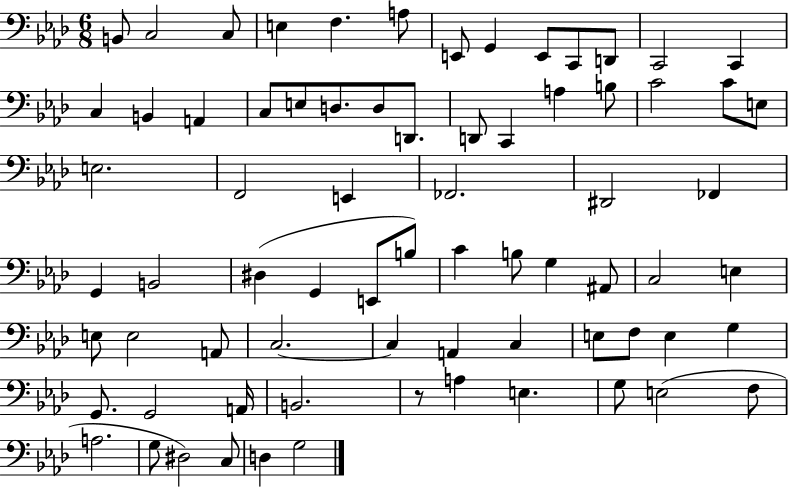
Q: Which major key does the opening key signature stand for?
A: Ab major